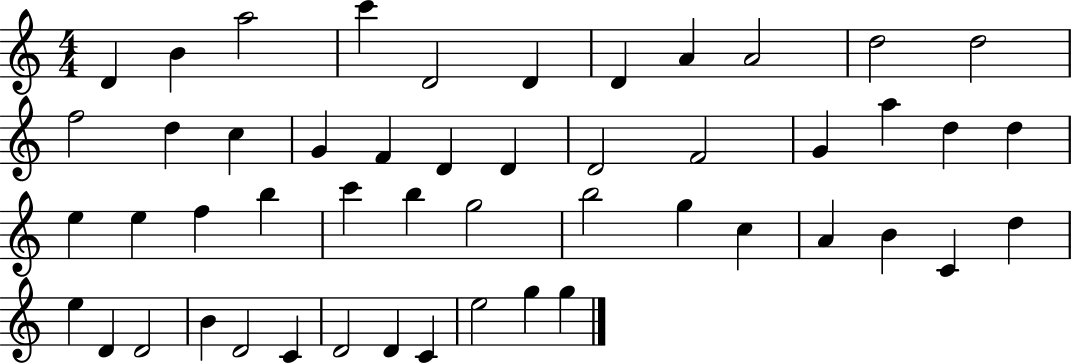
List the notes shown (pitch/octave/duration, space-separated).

D4/q B4/q A5/h C6/q D4/h D4/q D4/q A4/q A4/h D5/h D5/h F5/h D5/q C5/q G4/q F4/q D4/q D4/q D4/h F4/h G4/q A5/q D5/q D5/q E5/q E5/q F5/q B5/q C6/q B5/q G5/h B5/h G5/q C5/q A4/q B4/q C4/q D5/q E5/q D4/q D4/h B4/q D4/h C4/q D4/h D4/q C4/q E5/h G5/q G5/q